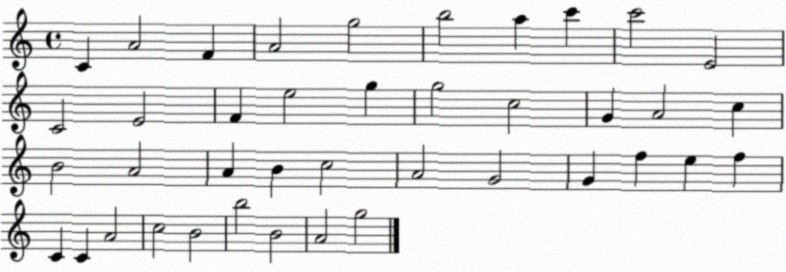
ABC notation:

X:1
T:
M:C
L:1/8
K:C
C2 A4 F2 | A4 g4 | b4 a2 c'2 | c'4 E4 |
C4 E4 | F2 e4 g2 | g4 c4 | G2 A4 c2 |
B4 A4 | A2 B2 c4 | A4 G4 | G2 f2 e2 f2 |
C2 C2 A4 | c4 B4 | b4 B4 | A4 g4 |]